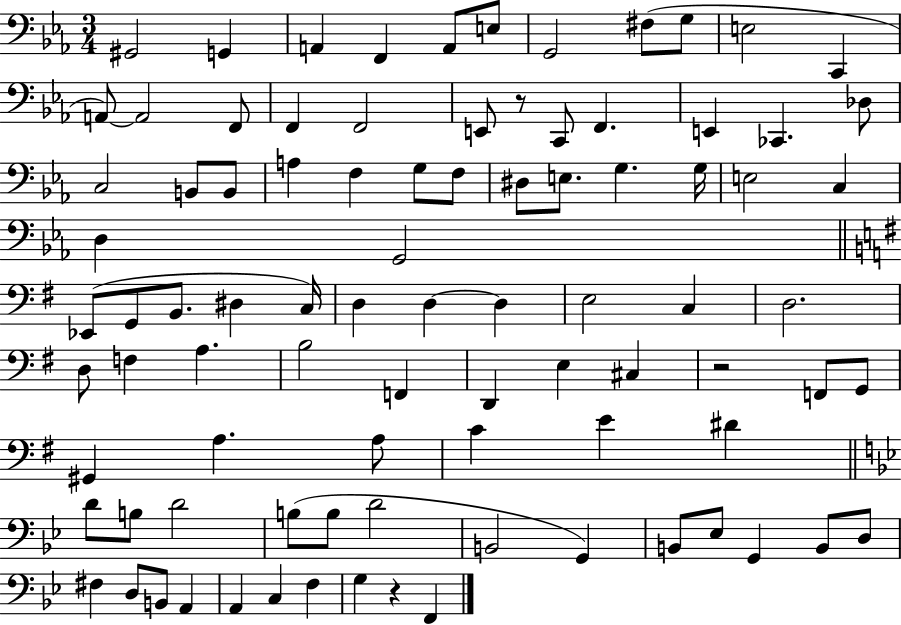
X:1
T:
M:3/4
L:1/8
K:Eb clef=bass
^G,,4 =G,,2 | =A,,2 F,,2 =A,, =E, | G,,4 (^F, G, | =E,4 C,,2 |
=A,,-) =A,,4 F,, | F,,2 F,,4 | =E,, z C,, F,,3 | =E,,2 _C,,3 _D, |
C,4 =B,, =B,, | =A,2 F,2 G, F, | ^D, =E,3/2 G,3 G,/2 | =E,4 C,2 |
D,2 G,,4 ||
K:G clef=bass
(_E,, G,, B,,3/2 ^D,2 C,/2) | D,2 D,2- D,2 | E,4 C,2 | D,6 |
D, =F,2 A,3 | B,4 =F,,2 | D,,2 E,2 ^C,2 | z4 =F,, G,, |
^G,,2 A,3 A, | C2 E2 ^D2 ||
K:Gm clef=bass
D =B, D4 | (=B, =B, D4 | =B,,4 G,,2) | =B,, E, G,,2 =B,, D, |
^F,2 D, =B,, A,,2 | A,,2 C,2 F,2 | G,2 z2 F,,2 |]